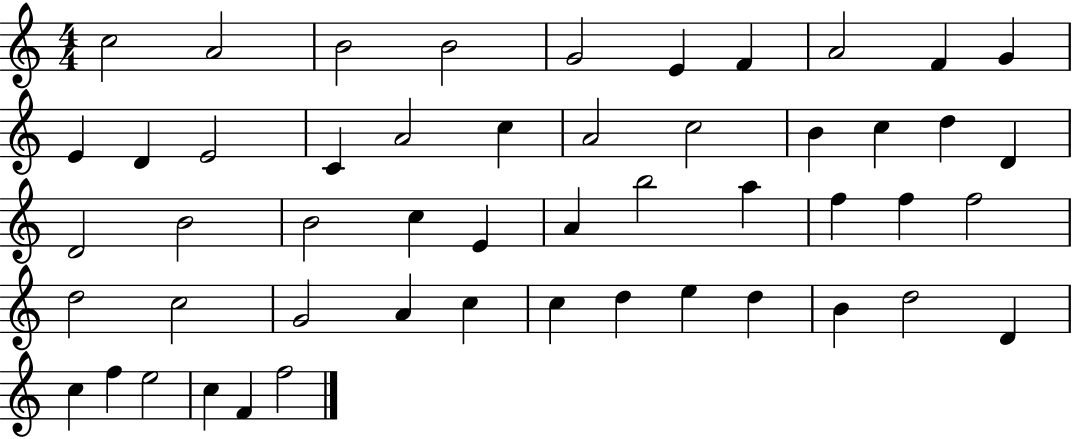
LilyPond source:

{
  \clef treble
  \numericTimeSignature
  \time 4/4
  \key c \major
  c''2 a'2 | b'2 b'2 | g'2 e'4 f'4 | a'2 f'4 g'4 | \break e'4 d'4 e'2 | c'4 a'2 c''4 | a'2 c''2 | b'4 c''4 d''4 d'4 | \break d'2 b'2 | b'2 c''4 e'4 | a'4 b''2 a''4 | f''4 f''4 f''2 | \break d''2 c''2 | g'2 a'4 c''4 | c''4 d''4 e''4 d''4 | b'4 d''2 d'4 | \break c''4 f''4 e''2 | c''4 f'4 f''2 | \bar "|."
}